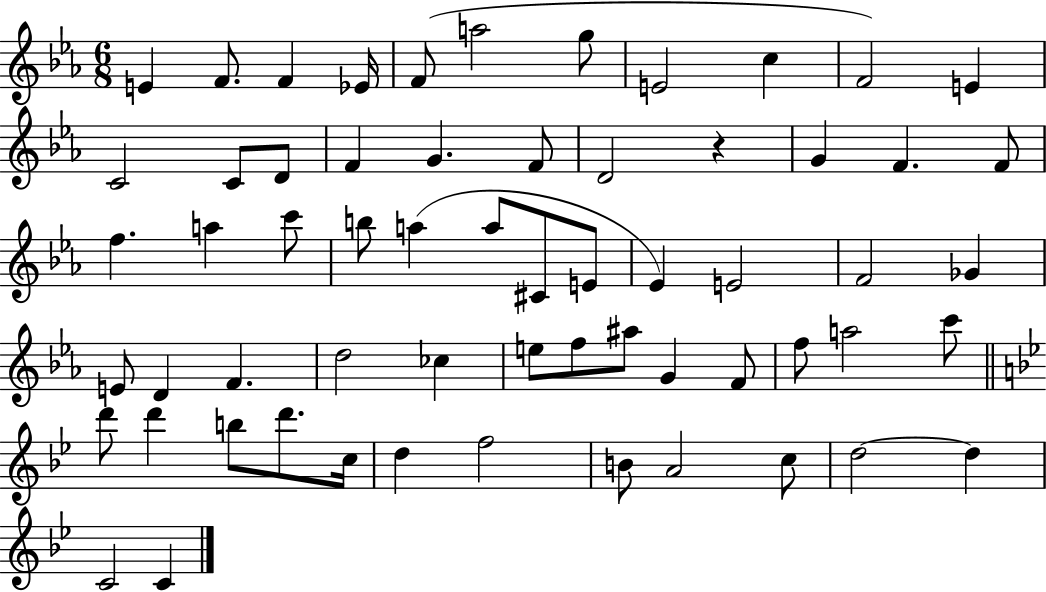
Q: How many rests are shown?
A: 1